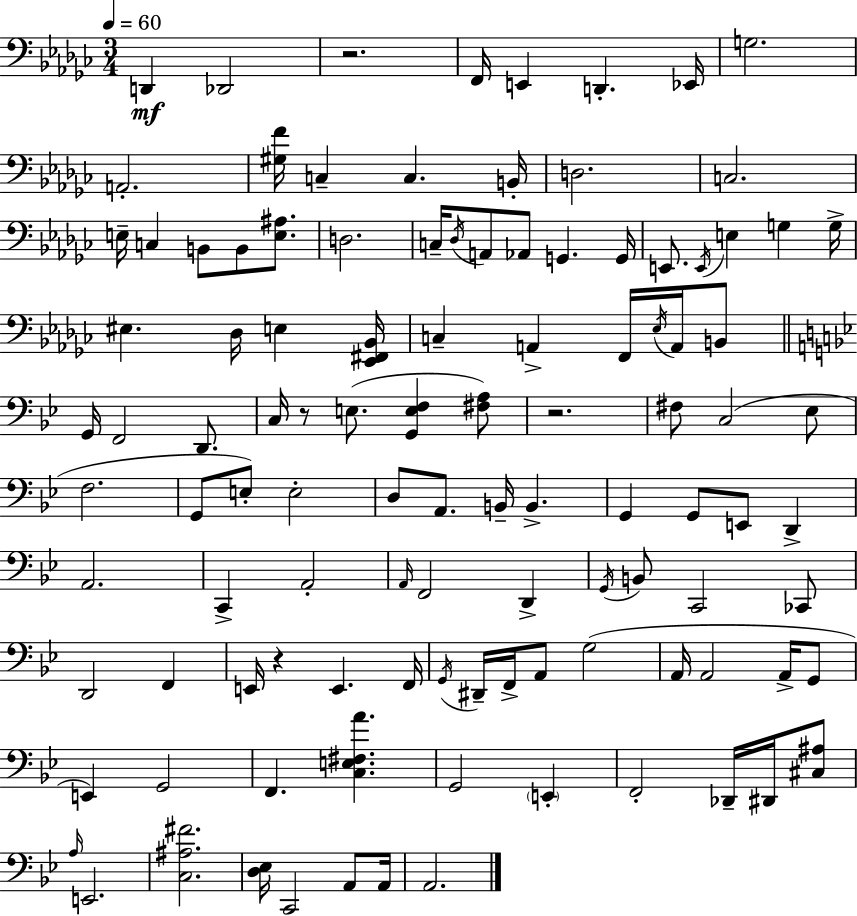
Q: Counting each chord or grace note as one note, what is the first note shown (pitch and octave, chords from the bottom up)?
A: D2